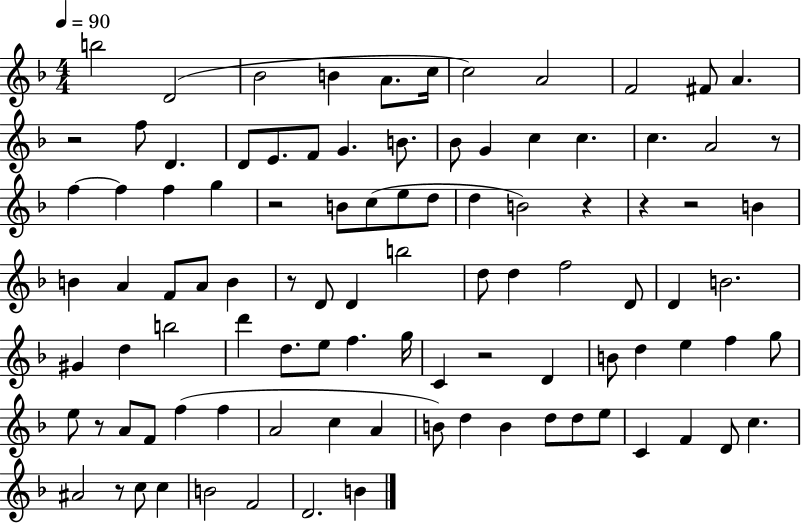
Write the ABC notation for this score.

X:1
T:
M:4/4
L:1/8
Q:1/4=90
K:F
=b4 (D4 | B4 =B2 A3/2 c/2 | c4) A4 | F4 ^F A3 |
z4 f D3 | D E3/2 F G3 =B3/2 | B G2 c2 c3 | c3 A4 z |
f2- f2 f2 g2 | z4 =B (c e d | d2 =B4) z2 | z2 z4 =B2 |
=B2 A2 F A =B2 | z D D2 =b4 | d d2 f4 D | D2 =B6 |
^G2 d2 =b4 | d'2 d3/2 e f3 g/2 | C2 z4 D2 | =B d2 e2 f2 g |
e z A F (f2 f2 | A4 c2 A2 | =B) d2 =B2 d d e | C2 F2 D c3 |
^A4 z c c2 | =B4 F4 | D6 =B2 |]